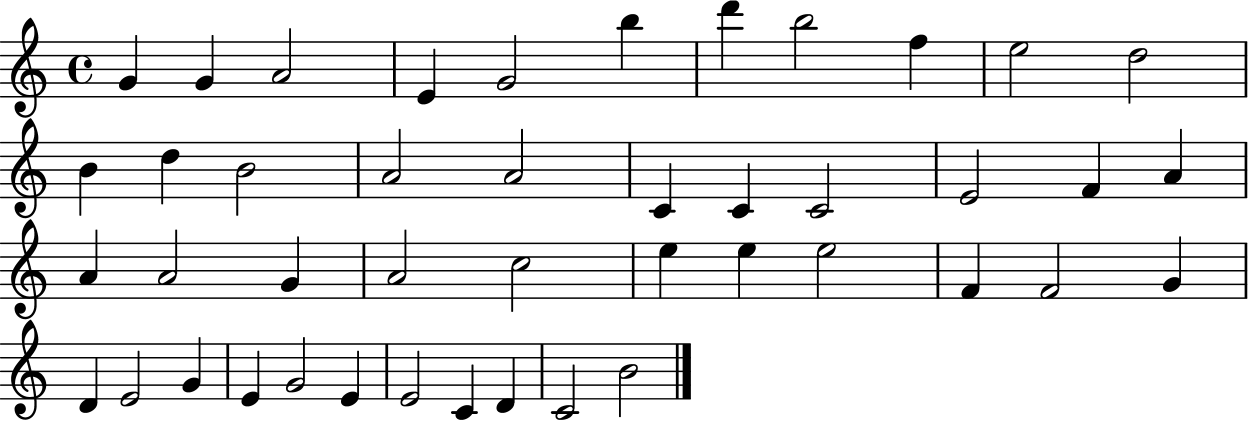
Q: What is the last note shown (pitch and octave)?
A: B4